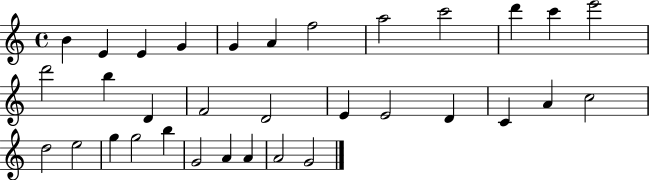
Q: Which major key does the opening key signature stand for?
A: C major